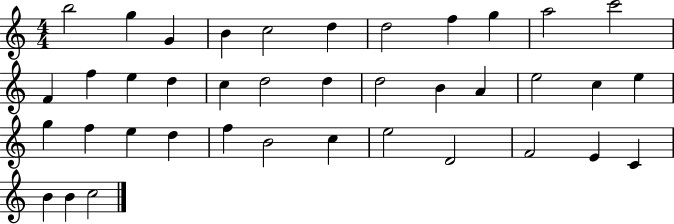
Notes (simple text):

B5/h G5/q G4/q B4/q C5/h D5/q D5/h F5/q G5/q A5/h C6/h F4/q F5/q E5/q D5/q C5/q D5/h D5/q D5/h B4/q A4/q E5/h C5/q E5/q G5/q F5/q E5/q D5/q F5/q B4/h C5/q E5/h D4/h F4/h E4/q C4/q B4/q B4/q C5/h